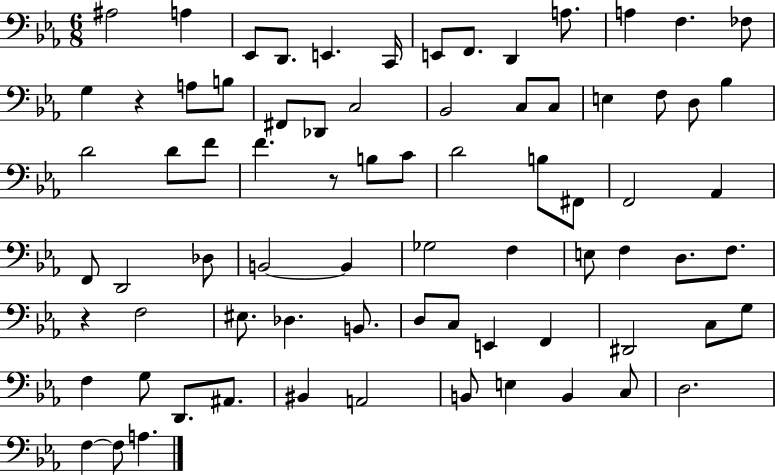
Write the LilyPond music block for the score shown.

{
  \clef bass
  \numericTimeSignature
  \time 6/8
  \key ees \major
  ais2 a4 | ees,8 d,8. e,4. c,16 | e,8 f,8. d,4 a8. | a4 f4. fes8 | \break g4 r4 a8 b8 | fis,8 des,8 c2 | bes,2 c8 c8 | e4 f8 d8 bes4 | \break d'2 d'8 f'8 | f'4. r8 b8 c'8 | d'2 b8 fis,8 | f,2 aes,4 | \break f,8 d,2 des8 | b,2~ b,4 | ges2 f4 | e8 f4 d8. f8. | \break r4 f2 | eis8. des4. b,8. | d8 c8 e,4 f,4 | dis,2 c8 g8 | \break f4 g8 d,8. ais,8. | bis,4 a,2 | b,8 e4 b,4 c8 | d2. | \break f4~ f8 a4. | \bar "|."
}